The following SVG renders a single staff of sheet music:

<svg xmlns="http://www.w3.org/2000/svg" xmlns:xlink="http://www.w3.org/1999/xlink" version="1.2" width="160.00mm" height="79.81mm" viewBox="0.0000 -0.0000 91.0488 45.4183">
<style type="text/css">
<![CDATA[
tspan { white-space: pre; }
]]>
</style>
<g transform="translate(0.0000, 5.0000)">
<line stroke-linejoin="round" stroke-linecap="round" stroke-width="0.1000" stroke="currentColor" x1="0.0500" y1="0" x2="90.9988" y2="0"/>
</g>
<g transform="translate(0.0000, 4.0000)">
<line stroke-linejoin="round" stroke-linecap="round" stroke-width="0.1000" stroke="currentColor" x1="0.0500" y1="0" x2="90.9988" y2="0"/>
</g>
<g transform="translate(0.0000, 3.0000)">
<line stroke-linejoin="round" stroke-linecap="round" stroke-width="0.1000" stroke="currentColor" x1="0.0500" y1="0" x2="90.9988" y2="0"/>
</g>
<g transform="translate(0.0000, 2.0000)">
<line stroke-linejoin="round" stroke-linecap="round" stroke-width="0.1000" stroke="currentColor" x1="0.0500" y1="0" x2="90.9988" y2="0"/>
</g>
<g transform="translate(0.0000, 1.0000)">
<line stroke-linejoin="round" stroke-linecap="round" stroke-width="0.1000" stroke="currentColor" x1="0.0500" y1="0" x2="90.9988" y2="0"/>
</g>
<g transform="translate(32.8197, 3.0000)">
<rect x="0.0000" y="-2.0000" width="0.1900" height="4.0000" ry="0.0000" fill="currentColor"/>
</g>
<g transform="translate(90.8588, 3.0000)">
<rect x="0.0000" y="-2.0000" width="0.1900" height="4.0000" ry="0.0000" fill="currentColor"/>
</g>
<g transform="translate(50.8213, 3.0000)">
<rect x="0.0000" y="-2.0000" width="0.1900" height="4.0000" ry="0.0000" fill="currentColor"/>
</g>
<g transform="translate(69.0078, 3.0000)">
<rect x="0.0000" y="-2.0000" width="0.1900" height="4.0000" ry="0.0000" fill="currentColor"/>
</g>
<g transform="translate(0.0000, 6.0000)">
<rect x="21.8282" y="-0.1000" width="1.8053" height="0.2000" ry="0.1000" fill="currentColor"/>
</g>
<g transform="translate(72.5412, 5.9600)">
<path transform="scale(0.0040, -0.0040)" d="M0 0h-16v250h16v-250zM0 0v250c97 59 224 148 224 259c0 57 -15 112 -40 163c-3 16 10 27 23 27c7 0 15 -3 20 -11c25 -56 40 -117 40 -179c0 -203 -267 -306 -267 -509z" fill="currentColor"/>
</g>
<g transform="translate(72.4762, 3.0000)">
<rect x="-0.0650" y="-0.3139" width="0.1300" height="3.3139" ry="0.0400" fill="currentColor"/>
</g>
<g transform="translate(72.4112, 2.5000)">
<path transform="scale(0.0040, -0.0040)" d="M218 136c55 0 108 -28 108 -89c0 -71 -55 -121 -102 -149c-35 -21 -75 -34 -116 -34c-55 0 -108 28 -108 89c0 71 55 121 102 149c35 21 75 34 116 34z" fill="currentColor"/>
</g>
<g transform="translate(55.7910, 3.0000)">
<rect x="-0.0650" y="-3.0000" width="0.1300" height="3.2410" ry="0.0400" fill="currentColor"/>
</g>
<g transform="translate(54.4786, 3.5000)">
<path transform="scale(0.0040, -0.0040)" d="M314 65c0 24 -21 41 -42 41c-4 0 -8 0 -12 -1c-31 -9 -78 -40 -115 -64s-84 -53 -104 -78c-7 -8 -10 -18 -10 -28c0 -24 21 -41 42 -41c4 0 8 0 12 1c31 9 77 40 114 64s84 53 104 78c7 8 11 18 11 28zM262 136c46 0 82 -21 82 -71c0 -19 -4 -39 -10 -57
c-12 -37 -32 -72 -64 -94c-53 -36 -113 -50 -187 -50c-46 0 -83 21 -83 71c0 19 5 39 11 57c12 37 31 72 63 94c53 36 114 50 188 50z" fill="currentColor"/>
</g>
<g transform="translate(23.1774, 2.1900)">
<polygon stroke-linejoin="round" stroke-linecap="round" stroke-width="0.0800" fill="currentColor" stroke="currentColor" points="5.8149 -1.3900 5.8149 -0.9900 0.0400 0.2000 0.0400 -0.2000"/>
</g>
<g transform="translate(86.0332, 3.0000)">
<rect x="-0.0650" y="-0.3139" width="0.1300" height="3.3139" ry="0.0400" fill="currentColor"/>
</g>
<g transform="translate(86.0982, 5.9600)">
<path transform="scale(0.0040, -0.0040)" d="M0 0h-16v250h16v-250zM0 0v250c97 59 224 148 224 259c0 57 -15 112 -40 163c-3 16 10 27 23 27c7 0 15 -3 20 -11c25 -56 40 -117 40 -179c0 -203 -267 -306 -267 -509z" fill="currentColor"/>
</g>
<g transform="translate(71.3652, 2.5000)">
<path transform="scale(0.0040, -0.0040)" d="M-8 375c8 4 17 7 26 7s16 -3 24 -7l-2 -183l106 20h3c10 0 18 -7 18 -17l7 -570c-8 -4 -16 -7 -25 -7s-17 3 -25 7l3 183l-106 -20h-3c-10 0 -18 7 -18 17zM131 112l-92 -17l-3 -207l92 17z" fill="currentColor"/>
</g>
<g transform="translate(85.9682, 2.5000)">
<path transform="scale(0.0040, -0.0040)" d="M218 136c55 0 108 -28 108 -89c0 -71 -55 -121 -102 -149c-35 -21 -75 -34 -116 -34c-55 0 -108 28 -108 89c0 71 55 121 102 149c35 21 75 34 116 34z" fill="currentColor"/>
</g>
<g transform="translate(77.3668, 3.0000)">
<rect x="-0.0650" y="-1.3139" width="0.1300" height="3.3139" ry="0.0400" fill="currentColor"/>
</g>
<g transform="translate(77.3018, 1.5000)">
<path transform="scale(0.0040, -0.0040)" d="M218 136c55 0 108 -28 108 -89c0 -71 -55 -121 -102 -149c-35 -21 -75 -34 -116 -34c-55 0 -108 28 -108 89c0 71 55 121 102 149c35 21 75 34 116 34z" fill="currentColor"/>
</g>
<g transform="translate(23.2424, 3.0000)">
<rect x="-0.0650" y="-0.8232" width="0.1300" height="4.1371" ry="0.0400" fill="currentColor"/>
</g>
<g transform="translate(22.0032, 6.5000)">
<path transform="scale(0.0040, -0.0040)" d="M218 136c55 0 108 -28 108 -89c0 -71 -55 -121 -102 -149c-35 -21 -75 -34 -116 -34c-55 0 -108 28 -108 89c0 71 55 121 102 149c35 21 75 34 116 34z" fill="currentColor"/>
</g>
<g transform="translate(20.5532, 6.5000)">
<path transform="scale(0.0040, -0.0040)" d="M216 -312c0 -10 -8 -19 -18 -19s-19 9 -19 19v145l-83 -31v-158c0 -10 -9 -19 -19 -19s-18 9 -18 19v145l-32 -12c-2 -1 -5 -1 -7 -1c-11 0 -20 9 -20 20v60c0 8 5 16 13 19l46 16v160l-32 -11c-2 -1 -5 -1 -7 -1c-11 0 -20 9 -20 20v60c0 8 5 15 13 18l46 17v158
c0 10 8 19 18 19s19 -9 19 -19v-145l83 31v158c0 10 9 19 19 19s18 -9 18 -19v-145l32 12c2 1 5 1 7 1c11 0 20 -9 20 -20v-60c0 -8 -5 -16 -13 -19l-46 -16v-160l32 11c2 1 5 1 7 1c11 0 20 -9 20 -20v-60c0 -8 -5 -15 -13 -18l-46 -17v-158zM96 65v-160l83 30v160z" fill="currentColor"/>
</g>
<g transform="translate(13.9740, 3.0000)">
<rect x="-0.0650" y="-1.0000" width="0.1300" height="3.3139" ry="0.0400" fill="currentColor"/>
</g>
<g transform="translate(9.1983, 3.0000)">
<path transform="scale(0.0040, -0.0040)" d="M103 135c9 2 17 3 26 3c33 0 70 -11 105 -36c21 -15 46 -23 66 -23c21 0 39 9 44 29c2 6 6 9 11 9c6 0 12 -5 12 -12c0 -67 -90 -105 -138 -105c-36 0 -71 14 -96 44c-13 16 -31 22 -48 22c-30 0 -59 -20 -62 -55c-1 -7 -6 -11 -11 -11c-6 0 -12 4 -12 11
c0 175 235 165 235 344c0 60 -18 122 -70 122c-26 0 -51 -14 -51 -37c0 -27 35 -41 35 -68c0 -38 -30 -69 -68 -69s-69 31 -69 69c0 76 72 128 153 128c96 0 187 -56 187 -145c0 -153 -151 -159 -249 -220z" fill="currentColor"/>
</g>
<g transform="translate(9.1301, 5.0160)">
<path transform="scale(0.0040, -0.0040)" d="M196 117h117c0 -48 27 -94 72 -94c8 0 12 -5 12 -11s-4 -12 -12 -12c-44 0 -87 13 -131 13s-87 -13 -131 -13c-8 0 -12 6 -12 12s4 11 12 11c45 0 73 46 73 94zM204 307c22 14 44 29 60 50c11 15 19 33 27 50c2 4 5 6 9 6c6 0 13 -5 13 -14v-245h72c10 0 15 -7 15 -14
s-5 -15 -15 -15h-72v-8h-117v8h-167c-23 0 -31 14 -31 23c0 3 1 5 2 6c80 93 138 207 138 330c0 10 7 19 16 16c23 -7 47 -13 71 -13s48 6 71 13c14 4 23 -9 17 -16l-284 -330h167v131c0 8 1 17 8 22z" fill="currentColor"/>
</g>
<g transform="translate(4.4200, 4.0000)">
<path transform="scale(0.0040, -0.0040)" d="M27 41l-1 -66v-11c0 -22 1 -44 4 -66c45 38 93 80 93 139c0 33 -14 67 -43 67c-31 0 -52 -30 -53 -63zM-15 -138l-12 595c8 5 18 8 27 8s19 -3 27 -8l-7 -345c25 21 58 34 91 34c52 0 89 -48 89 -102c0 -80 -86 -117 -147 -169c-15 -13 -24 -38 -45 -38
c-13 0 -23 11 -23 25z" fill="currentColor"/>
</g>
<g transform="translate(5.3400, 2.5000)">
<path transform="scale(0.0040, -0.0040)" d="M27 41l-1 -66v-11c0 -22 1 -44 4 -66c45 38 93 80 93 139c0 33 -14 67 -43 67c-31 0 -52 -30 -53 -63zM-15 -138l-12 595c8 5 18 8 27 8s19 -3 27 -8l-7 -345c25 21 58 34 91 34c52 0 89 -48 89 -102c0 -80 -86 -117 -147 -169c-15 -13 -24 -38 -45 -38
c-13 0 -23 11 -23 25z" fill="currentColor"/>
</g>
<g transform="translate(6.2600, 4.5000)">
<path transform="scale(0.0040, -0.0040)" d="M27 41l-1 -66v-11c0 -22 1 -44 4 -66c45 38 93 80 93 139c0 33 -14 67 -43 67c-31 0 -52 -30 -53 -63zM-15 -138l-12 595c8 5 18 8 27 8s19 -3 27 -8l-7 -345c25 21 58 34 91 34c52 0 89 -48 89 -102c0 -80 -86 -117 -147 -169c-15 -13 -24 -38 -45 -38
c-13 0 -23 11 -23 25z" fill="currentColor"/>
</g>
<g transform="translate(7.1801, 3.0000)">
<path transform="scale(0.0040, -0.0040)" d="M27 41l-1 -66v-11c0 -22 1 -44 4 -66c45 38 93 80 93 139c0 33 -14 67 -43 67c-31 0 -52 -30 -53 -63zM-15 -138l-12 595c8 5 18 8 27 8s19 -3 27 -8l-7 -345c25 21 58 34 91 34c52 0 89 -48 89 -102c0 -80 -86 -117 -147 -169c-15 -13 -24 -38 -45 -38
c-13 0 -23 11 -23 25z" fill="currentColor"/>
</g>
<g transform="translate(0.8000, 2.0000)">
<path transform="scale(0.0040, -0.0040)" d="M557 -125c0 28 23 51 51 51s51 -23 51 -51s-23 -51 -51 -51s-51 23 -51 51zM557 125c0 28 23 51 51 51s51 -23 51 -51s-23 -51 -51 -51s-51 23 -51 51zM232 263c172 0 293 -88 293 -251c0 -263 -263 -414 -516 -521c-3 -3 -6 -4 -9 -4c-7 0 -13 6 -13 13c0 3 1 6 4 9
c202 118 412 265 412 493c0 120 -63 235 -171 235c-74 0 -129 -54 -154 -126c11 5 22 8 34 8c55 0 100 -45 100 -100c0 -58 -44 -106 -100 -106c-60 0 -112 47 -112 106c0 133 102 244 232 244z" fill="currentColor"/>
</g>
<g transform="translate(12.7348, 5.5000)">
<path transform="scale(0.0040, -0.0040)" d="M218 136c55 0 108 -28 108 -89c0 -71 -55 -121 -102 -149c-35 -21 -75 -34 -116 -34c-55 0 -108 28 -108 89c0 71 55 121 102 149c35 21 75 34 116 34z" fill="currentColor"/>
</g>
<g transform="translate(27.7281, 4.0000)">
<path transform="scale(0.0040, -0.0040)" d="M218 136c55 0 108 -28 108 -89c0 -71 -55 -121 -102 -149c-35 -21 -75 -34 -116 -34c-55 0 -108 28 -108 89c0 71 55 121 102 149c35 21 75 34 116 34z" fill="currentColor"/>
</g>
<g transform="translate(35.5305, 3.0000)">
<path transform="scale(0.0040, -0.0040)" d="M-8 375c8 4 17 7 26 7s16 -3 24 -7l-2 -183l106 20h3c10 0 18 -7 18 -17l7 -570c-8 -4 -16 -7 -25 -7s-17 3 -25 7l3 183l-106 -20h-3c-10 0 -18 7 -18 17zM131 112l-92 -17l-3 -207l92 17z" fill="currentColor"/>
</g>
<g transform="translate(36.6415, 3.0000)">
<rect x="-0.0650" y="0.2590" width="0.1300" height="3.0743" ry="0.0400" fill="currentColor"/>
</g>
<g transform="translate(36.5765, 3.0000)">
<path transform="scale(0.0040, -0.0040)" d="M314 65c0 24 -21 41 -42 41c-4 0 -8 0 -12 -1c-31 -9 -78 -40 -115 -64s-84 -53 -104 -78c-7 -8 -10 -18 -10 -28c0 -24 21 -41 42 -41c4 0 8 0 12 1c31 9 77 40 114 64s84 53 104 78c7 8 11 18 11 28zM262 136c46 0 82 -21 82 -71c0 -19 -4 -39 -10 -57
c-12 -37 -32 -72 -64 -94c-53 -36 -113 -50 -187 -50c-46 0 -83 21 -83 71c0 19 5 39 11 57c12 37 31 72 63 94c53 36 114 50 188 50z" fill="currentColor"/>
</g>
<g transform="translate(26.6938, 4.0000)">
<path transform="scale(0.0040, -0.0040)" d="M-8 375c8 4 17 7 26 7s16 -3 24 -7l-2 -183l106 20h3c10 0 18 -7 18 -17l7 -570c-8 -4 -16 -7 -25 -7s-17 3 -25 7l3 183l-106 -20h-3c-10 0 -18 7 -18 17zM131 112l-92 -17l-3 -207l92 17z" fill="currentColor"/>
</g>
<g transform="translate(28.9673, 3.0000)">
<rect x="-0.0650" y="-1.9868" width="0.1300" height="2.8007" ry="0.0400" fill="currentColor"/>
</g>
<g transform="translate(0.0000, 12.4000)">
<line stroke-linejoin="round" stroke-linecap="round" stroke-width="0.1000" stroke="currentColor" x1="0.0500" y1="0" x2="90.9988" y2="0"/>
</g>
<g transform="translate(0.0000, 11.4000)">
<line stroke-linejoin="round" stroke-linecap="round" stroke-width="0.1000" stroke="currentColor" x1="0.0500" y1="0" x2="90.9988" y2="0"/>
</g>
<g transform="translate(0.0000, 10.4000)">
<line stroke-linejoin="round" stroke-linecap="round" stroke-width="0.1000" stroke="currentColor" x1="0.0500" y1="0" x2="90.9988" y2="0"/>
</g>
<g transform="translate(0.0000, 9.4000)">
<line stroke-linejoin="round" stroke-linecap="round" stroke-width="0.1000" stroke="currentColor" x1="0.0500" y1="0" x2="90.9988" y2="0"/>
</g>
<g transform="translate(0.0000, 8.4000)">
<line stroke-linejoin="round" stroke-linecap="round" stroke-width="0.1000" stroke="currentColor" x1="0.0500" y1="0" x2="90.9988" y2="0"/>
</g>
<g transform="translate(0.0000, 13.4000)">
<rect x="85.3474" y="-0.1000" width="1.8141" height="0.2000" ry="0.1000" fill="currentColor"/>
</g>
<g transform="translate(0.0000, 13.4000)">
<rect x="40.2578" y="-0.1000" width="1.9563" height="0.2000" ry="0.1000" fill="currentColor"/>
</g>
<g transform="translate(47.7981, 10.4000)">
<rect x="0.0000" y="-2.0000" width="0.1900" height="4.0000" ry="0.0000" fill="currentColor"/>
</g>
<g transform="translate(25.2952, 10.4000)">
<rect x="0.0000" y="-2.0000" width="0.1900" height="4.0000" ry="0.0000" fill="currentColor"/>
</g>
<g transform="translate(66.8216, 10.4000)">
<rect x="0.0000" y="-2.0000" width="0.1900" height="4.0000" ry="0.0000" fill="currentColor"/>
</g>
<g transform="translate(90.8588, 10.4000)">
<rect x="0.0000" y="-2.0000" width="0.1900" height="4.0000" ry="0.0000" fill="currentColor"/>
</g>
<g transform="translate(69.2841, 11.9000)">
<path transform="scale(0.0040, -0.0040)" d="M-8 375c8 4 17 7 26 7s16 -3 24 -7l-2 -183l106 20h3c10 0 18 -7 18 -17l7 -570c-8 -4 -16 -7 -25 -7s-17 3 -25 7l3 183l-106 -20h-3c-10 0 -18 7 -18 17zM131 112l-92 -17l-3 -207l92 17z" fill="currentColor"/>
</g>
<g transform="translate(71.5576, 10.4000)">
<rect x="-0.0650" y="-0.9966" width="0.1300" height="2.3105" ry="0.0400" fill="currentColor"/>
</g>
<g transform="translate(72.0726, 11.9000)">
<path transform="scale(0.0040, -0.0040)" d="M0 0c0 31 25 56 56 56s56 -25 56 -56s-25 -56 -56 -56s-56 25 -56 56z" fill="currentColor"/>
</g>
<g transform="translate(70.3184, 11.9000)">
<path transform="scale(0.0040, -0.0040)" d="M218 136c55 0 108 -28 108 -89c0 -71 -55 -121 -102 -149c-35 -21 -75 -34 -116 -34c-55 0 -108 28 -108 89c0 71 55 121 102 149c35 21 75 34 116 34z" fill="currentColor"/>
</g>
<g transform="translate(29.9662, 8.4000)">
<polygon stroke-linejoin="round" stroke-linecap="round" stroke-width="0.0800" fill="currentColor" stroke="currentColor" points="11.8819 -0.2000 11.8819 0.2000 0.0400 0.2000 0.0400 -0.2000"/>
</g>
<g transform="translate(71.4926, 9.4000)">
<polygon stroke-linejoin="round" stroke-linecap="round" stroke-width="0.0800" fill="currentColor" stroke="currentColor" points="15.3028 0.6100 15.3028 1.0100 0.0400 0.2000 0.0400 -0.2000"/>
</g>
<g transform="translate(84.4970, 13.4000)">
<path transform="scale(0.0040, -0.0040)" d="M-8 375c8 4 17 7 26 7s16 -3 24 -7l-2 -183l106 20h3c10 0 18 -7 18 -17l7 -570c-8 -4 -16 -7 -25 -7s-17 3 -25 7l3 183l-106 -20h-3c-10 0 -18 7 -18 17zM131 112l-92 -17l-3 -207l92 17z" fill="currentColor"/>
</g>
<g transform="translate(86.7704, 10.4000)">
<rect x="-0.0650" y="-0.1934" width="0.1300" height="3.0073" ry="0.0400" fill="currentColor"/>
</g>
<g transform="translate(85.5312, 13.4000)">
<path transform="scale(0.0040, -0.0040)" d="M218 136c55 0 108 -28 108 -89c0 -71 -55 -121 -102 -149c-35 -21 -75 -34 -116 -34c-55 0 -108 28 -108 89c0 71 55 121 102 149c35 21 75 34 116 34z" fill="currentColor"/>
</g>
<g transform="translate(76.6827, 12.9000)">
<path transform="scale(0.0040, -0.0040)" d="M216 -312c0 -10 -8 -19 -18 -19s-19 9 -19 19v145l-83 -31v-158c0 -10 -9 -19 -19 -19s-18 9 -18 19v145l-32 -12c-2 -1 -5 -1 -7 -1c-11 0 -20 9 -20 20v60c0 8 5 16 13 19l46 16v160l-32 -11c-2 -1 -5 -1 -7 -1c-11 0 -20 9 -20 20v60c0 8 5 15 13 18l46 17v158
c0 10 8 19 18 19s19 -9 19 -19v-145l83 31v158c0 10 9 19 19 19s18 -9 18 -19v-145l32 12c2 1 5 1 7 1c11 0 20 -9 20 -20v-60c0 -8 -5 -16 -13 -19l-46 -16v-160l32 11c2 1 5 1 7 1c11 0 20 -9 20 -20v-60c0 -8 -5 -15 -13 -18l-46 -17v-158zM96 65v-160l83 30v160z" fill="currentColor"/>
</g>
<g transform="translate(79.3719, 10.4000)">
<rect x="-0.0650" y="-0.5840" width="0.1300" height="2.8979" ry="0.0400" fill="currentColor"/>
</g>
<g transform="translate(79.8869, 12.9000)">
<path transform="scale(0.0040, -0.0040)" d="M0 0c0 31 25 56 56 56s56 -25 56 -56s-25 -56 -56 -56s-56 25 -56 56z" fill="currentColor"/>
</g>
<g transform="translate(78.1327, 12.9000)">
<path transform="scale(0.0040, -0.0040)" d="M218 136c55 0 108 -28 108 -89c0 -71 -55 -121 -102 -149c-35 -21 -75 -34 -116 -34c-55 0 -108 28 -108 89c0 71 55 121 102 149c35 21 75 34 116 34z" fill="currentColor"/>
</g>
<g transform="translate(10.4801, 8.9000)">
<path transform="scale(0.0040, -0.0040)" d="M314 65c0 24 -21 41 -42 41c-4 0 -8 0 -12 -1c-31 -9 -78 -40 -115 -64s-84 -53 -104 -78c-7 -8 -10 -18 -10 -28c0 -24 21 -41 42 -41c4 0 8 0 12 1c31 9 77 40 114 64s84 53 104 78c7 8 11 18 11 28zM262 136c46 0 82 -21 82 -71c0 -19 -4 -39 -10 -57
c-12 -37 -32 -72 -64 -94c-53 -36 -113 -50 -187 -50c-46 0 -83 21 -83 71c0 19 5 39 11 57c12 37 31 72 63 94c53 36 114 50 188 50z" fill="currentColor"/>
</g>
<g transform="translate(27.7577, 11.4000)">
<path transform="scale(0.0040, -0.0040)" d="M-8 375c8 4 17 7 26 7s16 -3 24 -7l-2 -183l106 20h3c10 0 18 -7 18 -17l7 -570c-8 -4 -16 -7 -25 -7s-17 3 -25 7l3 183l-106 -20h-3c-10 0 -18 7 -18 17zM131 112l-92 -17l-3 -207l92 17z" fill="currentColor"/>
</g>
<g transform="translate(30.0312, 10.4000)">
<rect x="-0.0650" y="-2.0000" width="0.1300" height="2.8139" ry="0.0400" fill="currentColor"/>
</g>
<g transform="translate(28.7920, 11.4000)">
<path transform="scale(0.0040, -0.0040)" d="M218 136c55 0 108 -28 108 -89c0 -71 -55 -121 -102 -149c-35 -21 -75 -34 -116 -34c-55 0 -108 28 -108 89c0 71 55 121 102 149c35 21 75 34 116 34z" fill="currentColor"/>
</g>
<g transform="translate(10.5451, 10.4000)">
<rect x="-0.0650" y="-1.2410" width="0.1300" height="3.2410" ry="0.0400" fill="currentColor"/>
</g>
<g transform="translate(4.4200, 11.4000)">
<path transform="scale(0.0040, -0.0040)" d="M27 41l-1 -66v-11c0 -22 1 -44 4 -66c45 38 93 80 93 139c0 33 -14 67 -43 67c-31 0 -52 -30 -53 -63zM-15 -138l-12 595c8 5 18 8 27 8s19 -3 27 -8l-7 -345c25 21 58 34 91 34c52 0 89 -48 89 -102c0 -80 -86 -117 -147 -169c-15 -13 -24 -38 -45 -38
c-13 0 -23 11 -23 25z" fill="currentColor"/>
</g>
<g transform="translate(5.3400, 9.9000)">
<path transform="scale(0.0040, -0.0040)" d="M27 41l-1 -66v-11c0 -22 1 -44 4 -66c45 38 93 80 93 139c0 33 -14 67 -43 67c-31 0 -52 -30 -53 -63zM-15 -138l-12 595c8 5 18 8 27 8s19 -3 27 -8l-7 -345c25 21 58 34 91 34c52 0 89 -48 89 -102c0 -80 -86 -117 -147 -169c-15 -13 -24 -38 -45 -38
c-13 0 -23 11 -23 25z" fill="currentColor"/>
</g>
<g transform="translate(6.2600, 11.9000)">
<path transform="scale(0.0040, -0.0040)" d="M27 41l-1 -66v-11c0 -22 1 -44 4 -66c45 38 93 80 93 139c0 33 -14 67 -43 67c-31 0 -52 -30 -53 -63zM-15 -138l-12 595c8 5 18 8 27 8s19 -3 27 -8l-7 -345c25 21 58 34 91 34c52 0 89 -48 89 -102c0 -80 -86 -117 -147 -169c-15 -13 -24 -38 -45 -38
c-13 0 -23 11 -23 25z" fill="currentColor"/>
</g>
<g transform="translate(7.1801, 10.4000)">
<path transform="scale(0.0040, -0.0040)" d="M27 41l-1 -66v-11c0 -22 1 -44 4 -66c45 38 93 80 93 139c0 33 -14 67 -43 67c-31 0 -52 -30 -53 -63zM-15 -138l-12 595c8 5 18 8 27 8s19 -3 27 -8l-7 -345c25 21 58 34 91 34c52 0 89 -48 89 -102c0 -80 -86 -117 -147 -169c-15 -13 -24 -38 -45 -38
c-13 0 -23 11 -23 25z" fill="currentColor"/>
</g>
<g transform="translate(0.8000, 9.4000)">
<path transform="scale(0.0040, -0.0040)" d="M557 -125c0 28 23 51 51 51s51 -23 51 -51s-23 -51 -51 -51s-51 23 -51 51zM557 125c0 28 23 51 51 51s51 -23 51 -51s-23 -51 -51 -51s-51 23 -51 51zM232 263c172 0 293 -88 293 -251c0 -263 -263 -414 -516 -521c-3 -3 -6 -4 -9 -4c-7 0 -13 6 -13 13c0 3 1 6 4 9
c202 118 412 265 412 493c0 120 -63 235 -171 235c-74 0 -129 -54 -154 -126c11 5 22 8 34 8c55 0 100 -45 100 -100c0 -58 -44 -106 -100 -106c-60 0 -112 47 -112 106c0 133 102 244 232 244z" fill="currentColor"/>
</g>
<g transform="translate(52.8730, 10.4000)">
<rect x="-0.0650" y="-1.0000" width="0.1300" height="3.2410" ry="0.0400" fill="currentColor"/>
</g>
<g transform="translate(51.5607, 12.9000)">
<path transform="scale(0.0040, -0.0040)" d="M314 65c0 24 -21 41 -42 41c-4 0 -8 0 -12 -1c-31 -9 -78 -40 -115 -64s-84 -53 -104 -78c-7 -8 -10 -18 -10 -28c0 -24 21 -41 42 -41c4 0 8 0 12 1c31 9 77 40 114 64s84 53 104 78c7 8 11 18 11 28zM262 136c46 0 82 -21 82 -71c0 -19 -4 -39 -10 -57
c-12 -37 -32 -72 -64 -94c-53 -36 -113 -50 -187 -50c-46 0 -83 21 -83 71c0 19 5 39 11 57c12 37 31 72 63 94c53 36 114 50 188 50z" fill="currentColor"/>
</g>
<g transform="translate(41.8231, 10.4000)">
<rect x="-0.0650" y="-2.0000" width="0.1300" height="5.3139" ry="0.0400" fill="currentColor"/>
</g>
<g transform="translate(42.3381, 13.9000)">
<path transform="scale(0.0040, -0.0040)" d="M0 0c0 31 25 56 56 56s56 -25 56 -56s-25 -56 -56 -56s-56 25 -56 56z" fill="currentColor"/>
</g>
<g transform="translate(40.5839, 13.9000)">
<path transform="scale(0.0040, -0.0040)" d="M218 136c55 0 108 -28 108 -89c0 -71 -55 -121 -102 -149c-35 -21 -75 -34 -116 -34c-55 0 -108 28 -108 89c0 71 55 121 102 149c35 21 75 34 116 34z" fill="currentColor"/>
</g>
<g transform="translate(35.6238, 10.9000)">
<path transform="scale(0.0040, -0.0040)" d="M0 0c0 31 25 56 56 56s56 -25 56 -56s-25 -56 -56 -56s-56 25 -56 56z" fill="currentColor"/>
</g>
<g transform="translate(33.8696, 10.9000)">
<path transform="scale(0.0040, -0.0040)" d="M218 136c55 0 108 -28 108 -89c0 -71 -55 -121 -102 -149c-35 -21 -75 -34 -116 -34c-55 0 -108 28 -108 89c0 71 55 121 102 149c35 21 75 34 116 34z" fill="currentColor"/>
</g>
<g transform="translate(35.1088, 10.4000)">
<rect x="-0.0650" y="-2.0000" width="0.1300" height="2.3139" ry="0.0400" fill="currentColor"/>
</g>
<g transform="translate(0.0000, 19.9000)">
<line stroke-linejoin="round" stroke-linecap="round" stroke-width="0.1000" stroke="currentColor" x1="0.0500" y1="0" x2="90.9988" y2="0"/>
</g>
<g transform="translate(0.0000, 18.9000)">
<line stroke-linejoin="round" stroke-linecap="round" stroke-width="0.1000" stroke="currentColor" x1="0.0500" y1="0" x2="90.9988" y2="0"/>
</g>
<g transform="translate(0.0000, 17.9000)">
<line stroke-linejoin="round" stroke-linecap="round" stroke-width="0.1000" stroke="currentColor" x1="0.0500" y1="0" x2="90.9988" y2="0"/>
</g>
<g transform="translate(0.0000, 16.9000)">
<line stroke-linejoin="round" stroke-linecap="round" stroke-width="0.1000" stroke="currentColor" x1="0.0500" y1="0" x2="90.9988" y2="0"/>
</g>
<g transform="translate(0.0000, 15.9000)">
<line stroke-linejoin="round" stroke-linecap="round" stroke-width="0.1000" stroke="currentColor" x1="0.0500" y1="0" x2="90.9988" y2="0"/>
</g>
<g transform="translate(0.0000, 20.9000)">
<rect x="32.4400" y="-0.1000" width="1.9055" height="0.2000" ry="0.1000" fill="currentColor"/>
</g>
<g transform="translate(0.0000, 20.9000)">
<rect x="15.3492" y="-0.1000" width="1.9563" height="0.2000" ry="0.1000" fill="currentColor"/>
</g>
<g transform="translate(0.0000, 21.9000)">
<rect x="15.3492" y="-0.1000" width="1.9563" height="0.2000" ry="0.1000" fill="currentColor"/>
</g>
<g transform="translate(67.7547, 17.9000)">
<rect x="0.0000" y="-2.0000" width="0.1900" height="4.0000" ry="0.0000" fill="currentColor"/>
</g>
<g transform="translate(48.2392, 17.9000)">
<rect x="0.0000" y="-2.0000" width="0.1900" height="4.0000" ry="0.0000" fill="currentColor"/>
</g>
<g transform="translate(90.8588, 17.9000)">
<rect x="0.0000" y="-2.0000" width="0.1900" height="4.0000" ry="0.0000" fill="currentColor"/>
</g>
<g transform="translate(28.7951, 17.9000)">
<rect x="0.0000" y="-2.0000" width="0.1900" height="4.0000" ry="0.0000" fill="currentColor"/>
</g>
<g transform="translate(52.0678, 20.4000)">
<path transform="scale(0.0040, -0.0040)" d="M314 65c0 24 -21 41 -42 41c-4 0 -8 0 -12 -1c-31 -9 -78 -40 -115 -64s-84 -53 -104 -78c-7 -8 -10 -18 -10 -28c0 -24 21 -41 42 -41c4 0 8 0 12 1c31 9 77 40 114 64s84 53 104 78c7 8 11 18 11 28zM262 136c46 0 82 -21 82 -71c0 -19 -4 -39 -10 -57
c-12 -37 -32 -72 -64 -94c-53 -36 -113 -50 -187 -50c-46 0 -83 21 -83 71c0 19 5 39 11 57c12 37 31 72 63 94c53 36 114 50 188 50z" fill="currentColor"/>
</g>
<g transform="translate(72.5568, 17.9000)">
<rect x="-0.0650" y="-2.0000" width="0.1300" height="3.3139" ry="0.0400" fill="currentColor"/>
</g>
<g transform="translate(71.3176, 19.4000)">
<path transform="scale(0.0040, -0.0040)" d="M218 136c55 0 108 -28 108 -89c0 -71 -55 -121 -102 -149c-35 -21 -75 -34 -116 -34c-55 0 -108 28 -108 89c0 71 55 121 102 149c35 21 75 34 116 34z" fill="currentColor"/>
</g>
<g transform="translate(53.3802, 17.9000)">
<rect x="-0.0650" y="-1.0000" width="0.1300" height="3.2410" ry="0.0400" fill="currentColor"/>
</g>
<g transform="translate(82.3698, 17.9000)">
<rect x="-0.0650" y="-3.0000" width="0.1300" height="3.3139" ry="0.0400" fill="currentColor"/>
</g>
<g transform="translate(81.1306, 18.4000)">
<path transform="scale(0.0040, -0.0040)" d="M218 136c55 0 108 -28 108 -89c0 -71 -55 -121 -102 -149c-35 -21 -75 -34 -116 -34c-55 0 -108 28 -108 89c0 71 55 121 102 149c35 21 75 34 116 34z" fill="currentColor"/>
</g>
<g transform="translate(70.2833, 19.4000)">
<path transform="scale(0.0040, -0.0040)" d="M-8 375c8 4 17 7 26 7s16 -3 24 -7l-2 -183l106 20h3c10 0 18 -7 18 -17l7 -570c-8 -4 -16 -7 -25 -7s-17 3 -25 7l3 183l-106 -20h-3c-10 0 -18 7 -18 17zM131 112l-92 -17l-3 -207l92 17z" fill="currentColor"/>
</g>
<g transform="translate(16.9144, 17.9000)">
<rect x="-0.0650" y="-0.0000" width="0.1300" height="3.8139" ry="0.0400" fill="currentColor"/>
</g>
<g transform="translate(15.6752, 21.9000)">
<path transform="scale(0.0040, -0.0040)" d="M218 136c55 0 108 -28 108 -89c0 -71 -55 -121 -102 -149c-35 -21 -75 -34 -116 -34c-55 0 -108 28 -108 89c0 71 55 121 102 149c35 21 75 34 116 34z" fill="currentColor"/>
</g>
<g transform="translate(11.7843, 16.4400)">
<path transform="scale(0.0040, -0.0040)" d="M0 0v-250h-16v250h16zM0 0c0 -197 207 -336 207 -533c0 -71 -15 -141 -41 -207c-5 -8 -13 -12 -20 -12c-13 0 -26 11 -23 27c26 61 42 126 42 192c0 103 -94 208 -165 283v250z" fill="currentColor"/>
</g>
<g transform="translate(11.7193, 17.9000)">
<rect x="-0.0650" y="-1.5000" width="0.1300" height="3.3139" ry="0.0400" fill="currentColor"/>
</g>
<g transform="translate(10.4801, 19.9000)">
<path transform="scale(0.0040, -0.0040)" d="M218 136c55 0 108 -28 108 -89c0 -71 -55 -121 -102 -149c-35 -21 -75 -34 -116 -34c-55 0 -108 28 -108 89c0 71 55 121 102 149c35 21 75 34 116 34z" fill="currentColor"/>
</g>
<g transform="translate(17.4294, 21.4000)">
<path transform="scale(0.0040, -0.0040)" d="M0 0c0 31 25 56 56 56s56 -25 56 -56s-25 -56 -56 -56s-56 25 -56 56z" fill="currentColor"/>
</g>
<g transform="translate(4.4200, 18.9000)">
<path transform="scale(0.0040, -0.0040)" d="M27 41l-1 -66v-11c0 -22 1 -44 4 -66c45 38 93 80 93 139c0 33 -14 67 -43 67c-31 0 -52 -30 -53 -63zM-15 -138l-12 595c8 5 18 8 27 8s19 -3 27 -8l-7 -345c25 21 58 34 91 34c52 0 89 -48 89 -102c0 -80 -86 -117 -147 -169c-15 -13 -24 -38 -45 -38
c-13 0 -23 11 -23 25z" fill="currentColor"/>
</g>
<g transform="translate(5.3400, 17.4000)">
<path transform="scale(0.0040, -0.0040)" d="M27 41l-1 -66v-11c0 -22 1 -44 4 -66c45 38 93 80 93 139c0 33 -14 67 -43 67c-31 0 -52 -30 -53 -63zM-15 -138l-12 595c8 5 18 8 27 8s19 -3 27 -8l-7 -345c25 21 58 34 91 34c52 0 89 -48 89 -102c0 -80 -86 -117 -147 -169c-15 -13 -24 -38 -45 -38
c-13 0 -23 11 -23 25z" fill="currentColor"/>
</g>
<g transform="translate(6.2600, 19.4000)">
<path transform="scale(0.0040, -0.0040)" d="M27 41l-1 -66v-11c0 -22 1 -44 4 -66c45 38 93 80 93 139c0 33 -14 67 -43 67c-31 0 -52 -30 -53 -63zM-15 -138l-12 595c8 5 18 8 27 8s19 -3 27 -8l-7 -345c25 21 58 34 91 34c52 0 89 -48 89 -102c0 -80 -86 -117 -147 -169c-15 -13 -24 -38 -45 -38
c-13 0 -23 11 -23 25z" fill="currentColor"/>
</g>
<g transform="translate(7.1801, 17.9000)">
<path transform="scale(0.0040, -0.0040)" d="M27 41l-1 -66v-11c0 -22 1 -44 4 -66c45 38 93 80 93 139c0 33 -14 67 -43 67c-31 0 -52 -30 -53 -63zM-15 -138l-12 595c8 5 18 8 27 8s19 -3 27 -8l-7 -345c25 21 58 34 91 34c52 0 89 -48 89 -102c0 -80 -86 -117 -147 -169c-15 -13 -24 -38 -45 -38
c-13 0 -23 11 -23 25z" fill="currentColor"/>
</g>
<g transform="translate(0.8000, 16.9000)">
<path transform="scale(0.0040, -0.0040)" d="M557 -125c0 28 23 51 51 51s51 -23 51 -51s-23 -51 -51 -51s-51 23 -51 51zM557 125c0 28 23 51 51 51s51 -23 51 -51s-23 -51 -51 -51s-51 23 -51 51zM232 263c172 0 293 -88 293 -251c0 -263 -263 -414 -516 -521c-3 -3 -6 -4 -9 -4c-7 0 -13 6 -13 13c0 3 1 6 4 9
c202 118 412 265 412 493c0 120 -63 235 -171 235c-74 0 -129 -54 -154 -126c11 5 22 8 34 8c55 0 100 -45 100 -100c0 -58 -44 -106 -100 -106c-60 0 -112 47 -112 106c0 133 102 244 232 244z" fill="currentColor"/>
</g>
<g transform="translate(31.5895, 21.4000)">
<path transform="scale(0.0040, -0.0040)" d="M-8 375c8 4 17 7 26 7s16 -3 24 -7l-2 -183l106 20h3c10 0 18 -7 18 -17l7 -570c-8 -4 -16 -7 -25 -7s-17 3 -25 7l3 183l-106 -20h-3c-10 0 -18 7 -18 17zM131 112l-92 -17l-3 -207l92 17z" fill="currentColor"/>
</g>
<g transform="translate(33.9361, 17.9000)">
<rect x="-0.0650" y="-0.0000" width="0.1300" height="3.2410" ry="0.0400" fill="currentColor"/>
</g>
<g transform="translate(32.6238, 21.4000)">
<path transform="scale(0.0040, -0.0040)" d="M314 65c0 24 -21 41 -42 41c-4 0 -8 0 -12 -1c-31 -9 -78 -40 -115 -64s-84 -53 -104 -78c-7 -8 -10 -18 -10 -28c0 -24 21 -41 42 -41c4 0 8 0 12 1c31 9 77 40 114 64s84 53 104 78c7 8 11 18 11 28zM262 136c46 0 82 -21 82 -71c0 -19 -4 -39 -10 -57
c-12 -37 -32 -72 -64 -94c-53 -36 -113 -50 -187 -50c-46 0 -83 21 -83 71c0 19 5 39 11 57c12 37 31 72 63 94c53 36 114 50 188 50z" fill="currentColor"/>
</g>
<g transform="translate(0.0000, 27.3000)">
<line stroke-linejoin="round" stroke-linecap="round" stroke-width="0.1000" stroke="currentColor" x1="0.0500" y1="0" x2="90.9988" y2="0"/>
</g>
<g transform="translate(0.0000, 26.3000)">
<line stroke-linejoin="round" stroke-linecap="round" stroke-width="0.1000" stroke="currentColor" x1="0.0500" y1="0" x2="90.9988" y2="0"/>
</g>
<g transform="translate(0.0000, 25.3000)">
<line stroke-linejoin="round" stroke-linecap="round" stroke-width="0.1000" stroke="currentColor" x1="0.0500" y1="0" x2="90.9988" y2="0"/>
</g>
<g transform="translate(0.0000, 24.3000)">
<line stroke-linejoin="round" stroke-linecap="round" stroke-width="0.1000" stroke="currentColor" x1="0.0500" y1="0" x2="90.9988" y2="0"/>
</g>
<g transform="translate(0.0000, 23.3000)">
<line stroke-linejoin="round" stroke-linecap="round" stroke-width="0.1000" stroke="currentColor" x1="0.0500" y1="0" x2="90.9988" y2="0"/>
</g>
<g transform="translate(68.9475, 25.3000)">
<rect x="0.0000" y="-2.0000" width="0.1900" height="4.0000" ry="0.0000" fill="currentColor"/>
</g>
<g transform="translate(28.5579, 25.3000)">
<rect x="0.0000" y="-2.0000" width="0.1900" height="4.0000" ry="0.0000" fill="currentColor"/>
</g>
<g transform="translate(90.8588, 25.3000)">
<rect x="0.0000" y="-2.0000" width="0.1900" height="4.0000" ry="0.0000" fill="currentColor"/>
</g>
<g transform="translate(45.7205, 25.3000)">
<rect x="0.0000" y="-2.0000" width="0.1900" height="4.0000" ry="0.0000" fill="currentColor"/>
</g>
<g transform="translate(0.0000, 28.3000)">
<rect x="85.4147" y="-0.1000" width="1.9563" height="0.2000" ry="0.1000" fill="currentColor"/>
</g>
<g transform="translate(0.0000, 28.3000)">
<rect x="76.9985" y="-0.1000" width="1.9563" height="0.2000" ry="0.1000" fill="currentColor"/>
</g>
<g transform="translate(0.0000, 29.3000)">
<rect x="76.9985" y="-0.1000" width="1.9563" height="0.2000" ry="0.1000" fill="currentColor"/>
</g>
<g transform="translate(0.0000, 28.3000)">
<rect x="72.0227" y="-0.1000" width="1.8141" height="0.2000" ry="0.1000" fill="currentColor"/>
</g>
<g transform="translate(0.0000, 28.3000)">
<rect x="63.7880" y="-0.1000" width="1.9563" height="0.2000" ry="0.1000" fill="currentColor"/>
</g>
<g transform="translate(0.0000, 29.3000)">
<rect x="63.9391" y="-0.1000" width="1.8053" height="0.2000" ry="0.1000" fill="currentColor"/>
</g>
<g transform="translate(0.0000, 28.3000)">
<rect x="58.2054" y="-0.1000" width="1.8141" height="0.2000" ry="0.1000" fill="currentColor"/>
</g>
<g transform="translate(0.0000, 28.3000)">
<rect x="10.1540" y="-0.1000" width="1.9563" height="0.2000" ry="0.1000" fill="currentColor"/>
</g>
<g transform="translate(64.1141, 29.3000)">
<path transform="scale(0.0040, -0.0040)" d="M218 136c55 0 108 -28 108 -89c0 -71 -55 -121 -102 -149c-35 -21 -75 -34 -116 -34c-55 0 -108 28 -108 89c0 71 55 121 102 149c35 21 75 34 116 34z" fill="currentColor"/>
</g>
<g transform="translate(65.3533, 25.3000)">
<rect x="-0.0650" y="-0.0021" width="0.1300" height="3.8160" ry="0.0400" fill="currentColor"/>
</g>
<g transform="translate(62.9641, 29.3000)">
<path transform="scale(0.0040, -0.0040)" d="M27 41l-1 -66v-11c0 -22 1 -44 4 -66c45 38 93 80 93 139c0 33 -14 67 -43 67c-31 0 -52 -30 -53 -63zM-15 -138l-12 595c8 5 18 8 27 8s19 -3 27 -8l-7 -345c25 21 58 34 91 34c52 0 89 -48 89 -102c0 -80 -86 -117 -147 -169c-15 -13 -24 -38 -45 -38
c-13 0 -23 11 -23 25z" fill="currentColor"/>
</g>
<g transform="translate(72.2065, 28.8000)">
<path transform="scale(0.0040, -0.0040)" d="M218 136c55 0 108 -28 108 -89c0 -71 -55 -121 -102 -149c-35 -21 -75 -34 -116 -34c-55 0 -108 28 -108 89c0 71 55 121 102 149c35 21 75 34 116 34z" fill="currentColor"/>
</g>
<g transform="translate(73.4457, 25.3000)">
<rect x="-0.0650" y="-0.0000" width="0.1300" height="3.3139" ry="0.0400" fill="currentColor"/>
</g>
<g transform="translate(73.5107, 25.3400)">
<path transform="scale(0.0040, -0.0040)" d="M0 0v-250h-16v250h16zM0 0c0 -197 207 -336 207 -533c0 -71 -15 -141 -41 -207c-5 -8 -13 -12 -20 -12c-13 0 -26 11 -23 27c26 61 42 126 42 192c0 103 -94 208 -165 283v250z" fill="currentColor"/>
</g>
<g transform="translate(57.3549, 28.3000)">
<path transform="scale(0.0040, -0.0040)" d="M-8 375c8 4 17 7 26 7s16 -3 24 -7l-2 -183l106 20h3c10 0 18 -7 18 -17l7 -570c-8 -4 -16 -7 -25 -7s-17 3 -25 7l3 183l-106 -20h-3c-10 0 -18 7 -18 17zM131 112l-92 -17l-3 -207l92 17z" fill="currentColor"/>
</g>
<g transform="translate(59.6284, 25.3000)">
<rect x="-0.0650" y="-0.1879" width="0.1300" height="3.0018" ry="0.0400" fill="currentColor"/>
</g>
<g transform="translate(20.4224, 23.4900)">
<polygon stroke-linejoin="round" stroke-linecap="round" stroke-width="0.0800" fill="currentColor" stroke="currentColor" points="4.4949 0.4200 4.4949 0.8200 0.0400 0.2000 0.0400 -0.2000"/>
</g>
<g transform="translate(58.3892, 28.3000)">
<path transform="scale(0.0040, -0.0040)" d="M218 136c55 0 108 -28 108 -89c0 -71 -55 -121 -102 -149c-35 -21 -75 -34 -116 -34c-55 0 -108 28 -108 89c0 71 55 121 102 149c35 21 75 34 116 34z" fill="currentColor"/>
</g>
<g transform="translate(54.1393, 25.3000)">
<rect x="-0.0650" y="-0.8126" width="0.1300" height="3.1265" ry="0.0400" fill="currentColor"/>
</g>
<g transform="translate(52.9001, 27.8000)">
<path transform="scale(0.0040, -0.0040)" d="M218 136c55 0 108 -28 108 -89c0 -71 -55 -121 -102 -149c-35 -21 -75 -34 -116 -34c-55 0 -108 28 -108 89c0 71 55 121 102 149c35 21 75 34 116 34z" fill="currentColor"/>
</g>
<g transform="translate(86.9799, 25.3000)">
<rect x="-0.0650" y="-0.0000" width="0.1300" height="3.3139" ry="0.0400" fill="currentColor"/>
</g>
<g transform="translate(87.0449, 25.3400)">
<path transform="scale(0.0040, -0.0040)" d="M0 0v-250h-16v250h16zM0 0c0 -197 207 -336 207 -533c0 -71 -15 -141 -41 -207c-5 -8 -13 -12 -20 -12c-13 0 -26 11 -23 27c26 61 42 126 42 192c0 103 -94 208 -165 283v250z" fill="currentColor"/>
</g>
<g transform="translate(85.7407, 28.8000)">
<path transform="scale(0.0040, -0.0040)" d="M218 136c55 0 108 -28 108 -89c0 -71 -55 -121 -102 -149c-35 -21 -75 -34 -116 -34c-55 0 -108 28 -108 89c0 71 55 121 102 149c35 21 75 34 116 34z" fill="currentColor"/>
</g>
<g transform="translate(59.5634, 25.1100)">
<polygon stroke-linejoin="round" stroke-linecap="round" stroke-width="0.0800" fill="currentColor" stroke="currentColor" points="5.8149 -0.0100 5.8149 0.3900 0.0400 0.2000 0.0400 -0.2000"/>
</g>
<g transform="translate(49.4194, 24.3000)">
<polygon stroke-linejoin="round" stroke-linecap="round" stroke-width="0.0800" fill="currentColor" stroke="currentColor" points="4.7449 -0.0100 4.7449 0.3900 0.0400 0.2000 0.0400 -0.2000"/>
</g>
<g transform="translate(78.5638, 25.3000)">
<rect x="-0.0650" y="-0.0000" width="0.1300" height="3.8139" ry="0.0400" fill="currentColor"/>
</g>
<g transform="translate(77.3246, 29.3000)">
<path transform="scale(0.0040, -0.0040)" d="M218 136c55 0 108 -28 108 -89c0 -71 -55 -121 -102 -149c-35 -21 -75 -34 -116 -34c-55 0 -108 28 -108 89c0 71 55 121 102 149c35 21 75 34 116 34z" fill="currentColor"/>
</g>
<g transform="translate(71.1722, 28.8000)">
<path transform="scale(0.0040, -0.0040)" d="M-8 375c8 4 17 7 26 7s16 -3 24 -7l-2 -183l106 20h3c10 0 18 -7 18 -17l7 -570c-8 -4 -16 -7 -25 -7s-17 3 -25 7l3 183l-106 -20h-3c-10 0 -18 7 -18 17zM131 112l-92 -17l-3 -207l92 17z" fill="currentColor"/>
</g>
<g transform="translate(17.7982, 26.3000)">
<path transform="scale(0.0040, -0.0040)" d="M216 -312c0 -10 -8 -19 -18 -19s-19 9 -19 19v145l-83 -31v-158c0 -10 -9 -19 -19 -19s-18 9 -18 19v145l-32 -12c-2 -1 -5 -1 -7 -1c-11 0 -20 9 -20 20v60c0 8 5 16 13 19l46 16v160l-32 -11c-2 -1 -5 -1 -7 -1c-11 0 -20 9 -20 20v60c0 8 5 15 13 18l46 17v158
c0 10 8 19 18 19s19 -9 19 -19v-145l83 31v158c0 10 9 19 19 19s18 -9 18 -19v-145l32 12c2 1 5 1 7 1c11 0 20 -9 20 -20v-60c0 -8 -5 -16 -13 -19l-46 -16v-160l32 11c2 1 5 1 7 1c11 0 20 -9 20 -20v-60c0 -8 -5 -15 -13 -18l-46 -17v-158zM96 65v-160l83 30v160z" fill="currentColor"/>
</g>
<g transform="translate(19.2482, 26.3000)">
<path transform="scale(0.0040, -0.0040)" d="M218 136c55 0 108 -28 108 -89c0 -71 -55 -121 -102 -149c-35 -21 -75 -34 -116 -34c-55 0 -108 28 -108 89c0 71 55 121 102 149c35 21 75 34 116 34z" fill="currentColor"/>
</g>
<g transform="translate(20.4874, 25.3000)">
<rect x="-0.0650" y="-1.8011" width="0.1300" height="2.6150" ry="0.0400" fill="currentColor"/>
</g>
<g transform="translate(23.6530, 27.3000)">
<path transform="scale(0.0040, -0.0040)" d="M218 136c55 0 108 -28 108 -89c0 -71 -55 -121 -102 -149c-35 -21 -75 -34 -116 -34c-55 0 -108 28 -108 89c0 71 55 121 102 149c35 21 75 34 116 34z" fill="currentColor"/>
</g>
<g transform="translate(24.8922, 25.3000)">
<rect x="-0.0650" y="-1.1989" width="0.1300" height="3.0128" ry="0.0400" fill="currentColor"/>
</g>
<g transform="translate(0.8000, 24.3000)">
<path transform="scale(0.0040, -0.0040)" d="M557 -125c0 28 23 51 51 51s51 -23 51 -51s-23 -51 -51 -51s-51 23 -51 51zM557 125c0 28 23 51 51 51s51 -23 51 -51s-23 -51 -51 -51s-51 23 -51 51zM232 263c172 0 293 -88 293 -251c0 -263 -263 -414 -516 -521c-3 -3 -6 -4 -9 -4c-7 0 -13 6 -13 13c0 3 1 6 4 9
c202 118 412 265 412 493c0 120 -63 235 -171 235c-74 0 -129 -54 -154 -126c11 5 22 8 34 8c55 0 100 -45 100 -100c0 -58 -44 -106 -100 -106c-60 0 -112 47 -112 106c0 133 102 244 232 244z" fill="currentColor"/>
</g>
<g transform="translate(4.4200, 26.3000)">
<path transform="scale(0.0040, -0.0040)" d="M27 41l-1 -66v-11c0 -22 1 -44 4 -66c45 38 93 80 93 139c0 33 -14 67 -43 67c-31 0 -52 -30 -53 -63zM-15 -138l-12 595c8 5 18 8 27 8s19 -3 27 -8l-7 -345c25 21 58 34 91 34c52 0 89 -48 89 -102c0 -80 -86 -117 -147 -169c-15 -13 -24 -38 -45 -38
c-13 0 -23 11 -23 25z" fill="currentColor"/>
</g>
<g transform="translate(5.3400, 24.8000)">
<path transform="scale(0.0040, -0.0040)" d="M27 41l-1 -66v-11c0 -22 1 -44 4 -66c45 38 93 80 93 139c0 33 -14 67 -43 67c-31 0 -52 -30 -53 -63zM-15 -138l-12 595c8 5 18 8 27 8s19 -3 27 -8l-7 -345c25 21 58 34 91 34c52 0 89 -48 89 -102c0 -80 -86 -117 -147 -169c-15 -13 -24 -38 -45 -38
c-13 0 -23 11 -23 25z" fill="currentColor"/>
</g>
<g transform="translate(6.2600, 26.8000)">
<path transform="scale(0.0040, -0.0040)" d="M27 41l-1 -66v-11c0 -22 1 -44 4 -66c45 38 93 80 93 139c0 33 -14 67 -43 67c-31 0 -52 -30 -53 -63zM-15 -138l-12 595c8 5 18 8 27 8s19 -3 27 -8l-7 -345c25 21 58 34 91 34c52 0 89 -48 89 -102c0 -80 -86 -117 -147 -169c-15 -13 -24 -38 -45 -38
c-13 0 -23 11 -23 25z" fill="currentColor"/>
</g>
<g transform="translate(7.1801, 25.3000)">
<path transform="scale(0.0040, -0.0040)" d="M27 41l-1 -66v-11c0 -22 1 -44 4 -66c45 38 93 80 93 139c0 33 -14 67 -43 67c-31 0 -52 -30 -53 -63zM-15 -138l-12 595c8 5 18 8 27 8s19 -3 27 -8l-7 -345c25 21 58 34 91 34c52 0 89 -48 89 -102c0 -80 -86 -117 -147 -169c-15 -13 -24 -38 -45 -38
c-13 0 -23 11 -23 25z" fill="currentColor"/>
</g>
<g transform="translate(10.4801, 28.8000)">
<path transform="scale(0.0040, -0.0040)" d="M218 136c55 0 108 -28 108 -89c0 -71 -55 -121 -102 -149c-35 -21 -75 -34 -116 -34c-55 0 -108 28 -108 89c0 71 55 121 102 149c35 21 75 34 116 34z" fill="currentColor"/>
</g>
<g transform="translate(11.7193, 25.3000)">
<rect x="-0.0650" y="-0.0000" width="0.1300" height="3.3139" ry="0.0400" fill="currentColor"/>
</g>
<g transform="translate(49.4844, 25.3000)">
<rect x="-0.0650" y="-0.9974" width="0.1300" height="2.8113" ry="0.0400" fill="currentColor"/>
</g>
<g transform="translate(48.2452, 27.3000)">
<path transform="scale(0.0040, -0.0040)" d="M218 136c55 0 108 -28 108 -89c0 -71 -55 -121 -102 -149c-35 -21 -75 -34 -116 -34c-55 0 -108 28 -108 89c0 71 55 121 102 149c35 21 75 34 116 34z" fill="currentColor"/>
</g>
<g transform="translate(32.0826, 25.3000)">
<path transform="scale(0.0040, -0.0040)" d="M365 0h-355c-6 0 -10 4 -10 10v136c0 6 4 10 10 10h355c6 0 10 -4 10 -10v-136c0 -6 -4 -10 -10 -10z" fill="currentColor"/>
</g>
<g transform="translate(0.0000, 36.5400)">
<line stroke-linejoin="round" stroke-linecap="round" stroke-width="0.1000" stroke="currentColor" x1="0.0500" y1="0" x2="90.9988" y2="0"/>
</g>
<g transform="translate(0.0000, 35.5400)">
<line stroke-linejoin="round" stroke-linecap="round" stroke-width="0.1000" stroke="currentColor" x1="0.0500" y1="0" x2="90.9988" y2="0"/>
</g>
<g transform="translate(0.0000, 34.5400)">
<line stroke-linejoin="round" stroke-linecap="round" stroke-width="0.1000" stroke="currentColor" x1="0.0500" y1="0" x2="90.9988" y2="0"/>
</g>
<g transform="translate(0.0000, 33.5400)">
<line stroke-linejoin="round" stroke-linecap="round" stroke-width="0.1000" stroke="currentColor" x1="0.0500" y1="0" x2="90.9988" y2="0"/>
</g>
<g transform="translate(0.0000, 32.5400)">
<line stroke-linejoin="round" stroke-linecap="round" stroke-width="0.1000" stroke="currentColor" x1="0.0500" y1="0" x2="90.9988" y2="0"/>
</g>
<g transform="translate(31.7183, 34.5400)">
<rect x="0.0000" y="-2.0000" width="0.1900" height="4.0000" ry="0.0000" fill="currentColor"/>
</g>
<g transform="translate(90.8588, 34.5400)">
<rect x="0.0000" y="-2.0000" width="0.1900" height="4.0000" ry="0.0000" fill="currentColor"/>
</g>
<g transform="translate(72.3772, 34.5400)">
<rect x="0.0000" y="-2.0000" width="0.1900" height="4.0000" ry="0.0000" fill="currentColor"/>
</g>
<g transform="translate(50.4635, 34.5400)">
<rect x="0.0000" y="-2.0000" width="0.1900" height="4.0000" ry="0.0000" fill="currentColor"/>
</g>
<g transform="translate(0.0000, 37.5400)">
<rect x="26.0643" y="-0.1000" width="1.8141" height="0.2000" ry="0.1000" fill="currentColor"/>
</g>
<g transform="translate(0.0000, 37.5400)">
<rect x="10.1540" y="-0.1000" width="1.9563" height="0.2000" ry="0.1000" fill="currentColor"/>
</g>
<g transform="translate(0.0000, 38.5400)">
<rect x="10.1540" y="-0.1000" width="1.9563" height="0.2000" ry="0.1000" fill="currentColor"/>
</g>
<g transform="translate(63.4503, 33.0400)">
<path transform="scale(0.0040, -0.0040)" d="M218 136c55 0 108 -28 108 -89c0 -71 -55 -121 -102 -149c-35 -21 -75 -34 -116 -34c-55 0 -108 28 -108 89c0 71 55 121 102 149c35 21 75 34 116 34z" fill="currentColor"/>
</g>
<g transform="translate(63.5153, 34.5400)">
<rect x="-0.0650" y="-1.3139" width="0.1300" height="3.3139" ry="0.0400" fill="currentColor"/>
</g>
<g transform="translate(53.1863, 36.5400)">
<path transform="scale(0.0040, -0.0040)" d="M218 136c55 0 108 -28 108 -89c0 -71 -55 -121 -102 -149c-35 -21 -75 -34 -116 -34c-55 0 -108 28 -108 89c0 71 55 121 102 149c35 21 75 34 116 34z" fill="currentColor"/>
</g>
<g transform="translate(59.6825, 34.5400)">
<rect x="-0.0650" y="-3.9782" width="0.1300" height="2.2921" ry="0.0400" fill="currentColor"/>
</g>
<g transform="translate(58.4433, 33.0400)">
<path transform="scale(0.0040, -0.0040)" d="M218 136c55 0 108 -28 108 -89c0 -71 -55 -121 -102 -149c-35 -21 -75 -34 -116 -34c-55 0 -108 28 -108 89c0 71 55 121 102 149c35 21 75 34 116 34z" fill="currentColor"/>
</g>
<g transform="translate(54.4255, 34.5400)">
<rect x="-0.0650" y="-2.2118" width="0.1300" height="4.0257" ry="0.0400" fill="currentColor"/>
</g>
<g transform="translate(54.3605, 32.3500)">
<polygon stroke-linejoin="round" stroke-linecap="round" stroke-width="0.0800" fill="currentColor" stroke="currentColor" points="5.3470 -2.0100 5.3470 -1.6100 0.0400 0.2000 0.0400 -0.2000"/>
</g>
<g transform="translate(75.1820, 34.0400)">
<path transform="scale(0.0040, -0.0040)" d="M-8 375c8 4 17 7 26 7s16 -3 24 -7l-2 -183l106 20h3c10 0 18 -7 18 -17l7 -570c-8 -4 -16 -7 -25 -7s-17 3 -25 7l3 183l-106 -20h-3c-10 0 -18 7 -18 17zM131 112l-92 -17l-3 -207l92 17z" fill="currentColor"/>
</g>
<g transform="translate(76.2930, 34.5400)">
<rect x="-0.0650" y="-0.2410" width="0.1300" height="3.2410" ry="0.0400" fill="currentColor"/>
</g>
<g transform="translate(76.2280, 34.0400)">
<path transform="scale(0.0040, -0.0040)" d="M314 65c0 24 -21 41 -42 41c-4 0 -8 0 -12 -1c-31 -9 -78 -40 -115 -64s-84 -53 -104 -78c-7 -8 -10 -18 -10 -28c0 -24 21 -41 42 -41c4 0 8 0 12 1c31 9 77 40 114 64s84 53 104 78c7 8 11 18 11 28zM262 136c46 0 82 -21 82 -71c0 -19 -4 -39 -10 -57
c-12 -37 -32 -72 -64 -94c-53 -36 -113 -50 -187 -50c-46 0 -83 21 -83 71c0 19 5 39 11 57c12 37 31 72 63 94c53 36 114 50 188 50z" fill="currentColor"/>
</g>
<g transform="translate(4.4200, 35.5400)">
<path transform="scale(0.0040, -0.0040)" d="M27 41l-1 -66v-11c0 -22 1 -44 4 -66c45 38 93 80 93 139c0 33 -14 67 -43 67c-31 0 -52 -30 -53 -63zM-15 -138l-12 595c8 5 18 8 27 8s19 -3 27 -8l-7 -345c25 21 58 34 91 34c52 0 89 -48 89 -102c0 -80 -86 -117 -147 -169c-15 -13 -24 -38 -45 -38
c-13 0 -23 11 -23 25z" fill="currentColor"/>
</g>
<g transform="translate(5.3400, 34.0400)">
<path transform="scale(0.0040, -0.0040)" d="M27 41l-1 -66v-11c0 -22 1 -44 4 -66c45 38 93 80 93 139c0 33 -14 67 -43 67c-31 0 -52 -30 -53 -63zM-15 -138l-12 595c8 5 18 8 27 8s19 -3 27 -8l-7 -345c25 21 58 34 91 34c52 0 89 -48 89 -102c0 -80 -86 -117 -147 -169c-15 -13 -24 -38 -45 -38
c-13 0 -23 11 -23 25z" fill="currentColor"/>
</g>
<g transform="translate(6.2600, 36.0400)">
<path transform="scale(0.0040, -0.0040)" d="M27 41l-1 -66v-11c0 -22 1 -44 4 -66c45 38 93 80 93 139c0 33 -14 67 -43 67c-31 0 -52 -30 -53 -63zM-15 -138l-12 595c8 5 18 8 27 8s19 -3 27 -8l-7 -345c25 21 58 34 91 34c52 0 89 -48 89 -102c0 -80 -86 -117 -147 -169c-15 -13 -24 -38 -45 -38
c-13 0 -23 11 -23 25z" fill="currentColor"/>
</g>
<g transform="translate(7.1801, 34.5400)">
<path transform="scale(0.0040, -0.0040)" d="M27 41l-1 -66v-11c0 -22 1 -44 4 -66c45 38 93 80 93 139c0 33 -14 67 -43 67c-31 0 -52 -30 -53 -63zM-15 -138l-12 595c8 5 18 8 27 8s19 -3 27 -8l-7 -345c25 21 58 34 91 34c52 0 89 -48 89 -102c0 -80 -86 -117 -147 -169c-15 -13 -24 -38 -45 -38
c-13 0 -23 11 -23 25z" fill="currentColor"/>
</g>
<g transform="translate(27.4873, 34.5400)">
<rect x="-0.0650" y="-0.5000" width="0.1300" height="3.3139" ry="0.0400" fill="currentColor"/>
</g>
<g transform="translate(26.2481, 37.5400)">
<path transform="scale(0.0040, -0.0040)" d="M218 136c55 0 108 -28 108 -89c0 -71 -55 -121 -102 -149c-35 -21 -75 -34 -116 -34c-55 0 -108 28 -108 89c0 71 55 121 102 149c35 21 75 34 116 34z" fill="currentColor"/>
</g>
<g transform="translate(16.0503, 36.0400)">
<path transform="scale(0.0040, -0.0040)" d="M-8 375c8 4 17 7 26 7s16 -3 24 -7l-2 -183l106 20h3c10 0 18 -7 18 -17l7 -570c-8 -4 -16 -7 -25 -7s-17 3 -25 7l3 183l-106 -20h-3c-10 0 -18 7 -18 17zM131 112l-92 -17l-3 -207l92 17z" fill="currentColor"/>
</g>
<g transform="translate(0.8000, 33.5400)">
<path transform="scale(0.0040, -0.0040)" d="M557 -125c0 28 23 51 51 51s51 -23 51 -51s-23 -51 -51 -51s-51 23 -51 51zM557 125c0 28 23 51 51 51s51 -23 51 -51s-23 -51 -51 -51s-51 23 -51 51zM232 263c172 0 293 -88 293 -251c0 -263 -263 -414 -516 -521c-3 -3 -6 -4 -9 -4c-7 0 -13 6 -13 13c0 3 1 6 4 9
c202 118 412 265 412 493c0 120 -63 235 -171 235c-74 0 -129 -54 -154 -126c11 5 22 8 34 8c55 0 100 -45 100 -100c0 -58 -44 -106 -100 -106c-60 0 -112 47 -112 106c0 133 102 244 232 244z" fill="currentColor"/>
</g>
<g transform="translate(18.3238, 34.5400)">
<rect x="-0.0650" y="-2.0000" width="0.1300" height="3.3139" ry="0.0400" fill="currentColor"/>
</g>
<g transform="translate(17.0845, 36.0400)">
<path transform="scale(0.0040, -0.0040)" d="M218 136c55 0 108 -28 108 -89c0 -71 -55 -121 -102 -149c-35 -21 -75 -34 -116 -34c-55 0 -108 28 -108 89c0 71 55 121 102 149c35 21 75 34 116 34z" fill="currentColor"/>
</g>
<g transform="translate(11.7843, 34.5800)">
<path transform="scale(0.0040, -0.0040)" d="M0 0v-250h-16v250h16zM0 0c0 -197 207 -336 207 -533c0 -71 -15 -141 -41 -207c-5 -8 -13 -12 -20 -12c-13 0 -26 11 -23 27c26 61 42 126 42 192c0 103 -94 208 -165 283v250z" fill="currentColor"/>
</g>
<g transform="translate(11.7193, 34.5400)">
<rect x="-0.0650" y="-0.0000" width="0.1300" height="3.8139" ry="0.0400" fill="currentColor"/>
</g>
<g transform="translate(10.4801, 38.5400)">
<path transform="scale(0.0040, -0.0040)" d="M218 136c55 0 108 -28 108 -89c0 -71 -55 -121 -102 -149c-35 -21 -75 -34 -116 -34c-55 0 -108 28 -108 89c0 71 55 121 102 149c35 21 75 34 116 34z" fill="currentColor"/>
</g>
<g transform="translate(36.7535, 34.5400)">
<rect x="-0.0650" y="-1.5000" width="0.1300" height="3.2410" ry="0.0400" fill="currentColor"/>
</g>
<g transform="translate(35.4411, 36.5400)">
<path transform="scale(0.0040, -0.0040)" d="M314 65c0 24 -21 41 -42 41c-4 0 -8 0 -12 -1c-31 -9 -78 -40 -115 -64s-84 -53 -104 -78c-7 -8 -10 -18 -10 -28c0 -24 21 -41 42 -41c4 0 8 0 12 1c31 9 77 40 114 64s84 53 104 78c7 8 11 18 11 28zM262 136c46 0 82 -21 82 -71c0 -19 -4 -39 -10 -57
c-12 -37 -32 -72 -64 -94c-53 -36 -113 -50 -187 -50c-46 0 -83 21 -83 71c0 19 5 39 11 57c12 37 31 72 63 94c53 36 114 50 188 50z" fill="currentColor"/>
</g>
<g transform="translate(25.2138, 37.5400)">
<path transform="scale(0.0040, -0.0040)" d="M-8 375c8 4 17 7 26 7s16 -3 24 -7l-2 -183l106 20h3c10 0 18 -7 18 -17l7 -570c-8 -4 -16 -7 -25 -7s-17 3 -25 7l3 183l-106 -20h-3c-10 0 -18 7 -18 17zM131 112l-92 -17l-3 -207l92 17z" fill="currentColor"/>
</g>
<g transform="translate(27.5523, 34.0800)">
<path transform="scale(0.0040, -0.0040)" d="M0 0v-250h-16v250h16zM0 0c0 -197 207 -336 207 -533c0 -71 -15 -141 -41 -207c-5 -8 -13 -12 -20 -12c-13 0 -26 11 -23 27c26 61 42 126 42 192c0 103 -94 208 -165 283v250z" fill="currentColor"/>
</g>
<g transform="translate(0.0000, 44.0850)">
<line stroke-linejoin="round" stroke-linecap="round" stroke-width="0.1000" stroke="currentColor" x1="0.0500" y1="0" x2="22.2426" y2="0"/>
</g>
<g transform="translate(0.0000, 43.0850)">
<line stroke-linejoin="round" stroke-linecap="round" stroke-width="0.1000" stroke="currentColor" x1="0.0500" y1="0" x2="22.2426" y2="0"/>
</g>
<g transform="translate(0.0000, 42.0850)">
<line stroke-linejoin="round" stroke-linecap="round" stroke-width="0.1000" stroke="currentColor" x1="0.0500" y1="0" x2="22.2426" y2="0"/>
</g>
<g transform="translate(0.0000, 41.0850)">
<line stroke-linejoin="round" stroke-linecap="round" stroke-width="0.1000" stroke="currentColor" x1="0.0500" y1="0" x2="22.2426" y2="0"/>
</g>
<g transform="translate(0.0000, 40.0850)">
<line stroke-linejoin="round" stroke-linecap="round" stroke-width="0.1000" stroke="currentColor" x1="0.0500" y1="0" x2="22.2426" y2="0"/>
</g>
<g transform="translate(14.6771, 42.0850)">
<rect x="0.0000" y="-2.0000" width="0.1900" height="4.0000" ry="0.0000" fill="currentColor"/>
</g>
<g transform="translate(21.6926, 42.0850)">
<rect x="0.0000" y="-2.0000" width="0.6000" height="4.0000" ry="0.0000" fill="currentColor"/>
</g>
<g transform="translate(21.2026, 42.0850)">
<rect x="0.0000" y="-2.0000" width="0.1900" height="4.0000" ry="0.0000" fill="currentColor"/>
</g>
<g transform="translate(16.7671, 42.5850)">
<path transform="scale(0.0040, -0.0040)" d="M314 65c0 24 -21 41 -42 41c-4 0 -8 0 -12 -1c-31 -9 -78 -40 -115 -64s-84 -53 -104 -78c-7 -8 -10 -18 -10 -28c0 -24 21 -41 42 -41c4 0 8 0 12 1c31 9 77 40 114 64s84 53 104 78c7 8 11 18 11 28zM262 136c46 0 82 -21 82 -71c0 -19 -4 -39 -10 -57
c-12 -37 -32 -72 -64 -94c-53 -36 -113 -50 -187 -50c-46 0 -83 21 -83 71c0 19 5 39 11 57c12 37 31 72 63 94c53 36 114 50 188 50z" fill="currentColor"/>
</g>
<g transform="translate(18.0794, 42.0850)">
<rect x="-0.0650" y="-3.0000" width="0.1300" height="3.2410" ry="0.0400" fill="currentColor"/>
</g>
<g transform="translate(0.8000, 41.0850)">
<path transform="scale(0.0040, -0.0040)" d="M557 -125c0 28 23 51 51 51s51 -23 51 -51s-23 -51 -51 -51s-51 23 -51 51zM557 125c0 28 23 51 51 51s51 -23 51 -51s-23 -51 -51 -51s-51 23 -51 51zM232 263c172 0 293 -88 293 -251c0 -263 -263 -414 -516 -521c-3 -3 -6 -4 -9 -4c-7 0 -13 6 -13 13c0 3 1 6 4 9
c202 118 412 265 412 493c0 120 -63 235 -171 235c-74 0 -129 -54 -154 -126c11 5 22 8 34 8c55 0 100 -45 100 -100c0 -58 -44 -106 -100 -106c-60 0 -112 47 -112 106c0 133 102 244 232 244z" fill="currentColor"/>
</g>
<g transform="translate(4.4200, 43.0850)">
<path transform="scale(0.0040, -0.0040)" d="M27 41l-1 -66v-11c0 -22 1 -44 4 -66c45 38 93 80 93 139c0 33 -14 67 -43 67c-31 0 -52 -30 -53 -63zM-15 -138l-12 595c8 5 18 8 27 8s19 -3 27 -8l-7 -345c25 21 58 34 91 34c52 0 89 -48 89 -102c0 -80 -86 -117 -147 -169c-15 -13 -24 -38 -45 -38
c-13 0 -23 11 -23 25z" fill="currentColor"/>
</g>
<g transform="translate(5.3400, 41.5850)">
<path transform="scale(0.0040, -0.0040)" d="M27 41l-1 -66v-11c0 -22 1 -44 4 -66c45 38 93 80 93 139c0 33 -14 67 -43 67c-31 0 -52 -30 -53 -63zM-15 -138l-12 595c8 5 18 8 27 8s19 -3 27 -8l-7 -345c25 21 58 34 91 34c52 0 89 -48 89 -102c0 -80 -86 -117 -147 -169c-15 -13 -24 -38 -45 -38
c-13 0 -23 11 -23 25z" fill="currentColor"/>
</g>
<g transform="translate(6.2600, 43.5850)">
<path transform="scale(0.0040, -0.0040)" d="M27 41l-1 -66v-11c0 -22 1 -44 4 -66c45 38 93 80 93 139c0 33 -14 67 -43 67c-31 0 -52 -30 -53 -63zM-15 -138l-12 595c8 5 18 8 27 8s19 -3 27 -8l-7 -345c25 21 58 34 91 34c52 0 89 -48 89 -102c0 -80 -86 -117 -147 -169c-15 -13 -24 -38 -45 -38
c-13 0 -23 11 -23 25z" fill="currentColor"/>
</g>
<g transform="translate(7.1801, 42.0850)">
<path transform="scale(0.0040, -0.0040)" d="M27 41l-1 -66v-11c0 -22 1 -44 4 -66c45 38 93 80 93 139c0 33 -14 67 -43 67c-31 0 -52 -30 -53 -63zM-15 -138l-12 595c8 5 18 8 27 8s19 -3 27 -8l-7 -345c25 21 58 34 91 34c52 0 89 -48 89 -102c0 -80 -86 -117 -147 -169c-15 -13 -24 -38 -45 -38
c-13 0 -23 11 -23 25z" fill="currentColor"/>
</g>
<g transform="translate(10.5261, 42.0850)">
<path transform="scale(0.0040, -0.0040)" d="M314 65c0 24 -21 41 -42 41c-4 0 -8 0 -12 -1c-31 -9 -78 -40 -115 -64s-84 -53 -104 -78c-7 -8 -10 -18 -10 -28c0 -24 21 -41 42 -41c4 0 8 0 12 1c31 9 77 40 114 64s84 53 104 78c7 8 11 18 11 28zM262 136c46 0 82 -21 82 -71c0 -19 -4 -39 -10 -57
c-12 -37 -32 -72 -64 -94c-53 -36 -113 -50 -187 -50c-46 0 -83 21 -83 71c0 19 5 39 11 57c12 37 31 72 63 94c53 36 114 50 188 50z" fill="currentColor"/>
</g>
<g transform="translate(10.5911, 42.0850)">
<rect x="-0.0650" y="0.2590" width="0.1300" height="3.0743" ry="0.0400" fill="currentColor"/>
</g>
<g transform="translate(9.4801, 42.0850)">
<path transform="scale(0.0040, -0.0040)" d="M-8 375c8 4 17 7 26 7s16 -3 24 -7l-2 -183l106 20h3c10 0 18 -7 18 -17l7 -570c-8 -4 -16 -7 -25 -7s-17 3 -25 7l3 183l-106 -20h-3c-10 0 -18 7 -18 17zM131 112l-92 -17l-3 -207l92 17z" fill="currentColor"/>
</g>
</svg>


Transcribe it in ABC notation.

X:1
T:
M:2/4
L:1/8
K:Ab clef=bass
F,,2 ^D,, =B,, | =D,4 | C,4 | =E, G,2 =E, |
G,4 | =B,, C,3/2 D,,3/2 | F,,4 | =A,,3/2 ^F,,3/2 =E,, |
G,, C,,3 | =D,,4 | F,,4 | =A,,2 C,2 |
D,,2 ^B,, G,, | z4 | G,, F,, =E,, _C,, | =D,, C,,2 =D,, |
C,, =A,,2 =E,, | G,,4 | G,, G, G,2 | =E,4 |
=D,4 | C,4 |]